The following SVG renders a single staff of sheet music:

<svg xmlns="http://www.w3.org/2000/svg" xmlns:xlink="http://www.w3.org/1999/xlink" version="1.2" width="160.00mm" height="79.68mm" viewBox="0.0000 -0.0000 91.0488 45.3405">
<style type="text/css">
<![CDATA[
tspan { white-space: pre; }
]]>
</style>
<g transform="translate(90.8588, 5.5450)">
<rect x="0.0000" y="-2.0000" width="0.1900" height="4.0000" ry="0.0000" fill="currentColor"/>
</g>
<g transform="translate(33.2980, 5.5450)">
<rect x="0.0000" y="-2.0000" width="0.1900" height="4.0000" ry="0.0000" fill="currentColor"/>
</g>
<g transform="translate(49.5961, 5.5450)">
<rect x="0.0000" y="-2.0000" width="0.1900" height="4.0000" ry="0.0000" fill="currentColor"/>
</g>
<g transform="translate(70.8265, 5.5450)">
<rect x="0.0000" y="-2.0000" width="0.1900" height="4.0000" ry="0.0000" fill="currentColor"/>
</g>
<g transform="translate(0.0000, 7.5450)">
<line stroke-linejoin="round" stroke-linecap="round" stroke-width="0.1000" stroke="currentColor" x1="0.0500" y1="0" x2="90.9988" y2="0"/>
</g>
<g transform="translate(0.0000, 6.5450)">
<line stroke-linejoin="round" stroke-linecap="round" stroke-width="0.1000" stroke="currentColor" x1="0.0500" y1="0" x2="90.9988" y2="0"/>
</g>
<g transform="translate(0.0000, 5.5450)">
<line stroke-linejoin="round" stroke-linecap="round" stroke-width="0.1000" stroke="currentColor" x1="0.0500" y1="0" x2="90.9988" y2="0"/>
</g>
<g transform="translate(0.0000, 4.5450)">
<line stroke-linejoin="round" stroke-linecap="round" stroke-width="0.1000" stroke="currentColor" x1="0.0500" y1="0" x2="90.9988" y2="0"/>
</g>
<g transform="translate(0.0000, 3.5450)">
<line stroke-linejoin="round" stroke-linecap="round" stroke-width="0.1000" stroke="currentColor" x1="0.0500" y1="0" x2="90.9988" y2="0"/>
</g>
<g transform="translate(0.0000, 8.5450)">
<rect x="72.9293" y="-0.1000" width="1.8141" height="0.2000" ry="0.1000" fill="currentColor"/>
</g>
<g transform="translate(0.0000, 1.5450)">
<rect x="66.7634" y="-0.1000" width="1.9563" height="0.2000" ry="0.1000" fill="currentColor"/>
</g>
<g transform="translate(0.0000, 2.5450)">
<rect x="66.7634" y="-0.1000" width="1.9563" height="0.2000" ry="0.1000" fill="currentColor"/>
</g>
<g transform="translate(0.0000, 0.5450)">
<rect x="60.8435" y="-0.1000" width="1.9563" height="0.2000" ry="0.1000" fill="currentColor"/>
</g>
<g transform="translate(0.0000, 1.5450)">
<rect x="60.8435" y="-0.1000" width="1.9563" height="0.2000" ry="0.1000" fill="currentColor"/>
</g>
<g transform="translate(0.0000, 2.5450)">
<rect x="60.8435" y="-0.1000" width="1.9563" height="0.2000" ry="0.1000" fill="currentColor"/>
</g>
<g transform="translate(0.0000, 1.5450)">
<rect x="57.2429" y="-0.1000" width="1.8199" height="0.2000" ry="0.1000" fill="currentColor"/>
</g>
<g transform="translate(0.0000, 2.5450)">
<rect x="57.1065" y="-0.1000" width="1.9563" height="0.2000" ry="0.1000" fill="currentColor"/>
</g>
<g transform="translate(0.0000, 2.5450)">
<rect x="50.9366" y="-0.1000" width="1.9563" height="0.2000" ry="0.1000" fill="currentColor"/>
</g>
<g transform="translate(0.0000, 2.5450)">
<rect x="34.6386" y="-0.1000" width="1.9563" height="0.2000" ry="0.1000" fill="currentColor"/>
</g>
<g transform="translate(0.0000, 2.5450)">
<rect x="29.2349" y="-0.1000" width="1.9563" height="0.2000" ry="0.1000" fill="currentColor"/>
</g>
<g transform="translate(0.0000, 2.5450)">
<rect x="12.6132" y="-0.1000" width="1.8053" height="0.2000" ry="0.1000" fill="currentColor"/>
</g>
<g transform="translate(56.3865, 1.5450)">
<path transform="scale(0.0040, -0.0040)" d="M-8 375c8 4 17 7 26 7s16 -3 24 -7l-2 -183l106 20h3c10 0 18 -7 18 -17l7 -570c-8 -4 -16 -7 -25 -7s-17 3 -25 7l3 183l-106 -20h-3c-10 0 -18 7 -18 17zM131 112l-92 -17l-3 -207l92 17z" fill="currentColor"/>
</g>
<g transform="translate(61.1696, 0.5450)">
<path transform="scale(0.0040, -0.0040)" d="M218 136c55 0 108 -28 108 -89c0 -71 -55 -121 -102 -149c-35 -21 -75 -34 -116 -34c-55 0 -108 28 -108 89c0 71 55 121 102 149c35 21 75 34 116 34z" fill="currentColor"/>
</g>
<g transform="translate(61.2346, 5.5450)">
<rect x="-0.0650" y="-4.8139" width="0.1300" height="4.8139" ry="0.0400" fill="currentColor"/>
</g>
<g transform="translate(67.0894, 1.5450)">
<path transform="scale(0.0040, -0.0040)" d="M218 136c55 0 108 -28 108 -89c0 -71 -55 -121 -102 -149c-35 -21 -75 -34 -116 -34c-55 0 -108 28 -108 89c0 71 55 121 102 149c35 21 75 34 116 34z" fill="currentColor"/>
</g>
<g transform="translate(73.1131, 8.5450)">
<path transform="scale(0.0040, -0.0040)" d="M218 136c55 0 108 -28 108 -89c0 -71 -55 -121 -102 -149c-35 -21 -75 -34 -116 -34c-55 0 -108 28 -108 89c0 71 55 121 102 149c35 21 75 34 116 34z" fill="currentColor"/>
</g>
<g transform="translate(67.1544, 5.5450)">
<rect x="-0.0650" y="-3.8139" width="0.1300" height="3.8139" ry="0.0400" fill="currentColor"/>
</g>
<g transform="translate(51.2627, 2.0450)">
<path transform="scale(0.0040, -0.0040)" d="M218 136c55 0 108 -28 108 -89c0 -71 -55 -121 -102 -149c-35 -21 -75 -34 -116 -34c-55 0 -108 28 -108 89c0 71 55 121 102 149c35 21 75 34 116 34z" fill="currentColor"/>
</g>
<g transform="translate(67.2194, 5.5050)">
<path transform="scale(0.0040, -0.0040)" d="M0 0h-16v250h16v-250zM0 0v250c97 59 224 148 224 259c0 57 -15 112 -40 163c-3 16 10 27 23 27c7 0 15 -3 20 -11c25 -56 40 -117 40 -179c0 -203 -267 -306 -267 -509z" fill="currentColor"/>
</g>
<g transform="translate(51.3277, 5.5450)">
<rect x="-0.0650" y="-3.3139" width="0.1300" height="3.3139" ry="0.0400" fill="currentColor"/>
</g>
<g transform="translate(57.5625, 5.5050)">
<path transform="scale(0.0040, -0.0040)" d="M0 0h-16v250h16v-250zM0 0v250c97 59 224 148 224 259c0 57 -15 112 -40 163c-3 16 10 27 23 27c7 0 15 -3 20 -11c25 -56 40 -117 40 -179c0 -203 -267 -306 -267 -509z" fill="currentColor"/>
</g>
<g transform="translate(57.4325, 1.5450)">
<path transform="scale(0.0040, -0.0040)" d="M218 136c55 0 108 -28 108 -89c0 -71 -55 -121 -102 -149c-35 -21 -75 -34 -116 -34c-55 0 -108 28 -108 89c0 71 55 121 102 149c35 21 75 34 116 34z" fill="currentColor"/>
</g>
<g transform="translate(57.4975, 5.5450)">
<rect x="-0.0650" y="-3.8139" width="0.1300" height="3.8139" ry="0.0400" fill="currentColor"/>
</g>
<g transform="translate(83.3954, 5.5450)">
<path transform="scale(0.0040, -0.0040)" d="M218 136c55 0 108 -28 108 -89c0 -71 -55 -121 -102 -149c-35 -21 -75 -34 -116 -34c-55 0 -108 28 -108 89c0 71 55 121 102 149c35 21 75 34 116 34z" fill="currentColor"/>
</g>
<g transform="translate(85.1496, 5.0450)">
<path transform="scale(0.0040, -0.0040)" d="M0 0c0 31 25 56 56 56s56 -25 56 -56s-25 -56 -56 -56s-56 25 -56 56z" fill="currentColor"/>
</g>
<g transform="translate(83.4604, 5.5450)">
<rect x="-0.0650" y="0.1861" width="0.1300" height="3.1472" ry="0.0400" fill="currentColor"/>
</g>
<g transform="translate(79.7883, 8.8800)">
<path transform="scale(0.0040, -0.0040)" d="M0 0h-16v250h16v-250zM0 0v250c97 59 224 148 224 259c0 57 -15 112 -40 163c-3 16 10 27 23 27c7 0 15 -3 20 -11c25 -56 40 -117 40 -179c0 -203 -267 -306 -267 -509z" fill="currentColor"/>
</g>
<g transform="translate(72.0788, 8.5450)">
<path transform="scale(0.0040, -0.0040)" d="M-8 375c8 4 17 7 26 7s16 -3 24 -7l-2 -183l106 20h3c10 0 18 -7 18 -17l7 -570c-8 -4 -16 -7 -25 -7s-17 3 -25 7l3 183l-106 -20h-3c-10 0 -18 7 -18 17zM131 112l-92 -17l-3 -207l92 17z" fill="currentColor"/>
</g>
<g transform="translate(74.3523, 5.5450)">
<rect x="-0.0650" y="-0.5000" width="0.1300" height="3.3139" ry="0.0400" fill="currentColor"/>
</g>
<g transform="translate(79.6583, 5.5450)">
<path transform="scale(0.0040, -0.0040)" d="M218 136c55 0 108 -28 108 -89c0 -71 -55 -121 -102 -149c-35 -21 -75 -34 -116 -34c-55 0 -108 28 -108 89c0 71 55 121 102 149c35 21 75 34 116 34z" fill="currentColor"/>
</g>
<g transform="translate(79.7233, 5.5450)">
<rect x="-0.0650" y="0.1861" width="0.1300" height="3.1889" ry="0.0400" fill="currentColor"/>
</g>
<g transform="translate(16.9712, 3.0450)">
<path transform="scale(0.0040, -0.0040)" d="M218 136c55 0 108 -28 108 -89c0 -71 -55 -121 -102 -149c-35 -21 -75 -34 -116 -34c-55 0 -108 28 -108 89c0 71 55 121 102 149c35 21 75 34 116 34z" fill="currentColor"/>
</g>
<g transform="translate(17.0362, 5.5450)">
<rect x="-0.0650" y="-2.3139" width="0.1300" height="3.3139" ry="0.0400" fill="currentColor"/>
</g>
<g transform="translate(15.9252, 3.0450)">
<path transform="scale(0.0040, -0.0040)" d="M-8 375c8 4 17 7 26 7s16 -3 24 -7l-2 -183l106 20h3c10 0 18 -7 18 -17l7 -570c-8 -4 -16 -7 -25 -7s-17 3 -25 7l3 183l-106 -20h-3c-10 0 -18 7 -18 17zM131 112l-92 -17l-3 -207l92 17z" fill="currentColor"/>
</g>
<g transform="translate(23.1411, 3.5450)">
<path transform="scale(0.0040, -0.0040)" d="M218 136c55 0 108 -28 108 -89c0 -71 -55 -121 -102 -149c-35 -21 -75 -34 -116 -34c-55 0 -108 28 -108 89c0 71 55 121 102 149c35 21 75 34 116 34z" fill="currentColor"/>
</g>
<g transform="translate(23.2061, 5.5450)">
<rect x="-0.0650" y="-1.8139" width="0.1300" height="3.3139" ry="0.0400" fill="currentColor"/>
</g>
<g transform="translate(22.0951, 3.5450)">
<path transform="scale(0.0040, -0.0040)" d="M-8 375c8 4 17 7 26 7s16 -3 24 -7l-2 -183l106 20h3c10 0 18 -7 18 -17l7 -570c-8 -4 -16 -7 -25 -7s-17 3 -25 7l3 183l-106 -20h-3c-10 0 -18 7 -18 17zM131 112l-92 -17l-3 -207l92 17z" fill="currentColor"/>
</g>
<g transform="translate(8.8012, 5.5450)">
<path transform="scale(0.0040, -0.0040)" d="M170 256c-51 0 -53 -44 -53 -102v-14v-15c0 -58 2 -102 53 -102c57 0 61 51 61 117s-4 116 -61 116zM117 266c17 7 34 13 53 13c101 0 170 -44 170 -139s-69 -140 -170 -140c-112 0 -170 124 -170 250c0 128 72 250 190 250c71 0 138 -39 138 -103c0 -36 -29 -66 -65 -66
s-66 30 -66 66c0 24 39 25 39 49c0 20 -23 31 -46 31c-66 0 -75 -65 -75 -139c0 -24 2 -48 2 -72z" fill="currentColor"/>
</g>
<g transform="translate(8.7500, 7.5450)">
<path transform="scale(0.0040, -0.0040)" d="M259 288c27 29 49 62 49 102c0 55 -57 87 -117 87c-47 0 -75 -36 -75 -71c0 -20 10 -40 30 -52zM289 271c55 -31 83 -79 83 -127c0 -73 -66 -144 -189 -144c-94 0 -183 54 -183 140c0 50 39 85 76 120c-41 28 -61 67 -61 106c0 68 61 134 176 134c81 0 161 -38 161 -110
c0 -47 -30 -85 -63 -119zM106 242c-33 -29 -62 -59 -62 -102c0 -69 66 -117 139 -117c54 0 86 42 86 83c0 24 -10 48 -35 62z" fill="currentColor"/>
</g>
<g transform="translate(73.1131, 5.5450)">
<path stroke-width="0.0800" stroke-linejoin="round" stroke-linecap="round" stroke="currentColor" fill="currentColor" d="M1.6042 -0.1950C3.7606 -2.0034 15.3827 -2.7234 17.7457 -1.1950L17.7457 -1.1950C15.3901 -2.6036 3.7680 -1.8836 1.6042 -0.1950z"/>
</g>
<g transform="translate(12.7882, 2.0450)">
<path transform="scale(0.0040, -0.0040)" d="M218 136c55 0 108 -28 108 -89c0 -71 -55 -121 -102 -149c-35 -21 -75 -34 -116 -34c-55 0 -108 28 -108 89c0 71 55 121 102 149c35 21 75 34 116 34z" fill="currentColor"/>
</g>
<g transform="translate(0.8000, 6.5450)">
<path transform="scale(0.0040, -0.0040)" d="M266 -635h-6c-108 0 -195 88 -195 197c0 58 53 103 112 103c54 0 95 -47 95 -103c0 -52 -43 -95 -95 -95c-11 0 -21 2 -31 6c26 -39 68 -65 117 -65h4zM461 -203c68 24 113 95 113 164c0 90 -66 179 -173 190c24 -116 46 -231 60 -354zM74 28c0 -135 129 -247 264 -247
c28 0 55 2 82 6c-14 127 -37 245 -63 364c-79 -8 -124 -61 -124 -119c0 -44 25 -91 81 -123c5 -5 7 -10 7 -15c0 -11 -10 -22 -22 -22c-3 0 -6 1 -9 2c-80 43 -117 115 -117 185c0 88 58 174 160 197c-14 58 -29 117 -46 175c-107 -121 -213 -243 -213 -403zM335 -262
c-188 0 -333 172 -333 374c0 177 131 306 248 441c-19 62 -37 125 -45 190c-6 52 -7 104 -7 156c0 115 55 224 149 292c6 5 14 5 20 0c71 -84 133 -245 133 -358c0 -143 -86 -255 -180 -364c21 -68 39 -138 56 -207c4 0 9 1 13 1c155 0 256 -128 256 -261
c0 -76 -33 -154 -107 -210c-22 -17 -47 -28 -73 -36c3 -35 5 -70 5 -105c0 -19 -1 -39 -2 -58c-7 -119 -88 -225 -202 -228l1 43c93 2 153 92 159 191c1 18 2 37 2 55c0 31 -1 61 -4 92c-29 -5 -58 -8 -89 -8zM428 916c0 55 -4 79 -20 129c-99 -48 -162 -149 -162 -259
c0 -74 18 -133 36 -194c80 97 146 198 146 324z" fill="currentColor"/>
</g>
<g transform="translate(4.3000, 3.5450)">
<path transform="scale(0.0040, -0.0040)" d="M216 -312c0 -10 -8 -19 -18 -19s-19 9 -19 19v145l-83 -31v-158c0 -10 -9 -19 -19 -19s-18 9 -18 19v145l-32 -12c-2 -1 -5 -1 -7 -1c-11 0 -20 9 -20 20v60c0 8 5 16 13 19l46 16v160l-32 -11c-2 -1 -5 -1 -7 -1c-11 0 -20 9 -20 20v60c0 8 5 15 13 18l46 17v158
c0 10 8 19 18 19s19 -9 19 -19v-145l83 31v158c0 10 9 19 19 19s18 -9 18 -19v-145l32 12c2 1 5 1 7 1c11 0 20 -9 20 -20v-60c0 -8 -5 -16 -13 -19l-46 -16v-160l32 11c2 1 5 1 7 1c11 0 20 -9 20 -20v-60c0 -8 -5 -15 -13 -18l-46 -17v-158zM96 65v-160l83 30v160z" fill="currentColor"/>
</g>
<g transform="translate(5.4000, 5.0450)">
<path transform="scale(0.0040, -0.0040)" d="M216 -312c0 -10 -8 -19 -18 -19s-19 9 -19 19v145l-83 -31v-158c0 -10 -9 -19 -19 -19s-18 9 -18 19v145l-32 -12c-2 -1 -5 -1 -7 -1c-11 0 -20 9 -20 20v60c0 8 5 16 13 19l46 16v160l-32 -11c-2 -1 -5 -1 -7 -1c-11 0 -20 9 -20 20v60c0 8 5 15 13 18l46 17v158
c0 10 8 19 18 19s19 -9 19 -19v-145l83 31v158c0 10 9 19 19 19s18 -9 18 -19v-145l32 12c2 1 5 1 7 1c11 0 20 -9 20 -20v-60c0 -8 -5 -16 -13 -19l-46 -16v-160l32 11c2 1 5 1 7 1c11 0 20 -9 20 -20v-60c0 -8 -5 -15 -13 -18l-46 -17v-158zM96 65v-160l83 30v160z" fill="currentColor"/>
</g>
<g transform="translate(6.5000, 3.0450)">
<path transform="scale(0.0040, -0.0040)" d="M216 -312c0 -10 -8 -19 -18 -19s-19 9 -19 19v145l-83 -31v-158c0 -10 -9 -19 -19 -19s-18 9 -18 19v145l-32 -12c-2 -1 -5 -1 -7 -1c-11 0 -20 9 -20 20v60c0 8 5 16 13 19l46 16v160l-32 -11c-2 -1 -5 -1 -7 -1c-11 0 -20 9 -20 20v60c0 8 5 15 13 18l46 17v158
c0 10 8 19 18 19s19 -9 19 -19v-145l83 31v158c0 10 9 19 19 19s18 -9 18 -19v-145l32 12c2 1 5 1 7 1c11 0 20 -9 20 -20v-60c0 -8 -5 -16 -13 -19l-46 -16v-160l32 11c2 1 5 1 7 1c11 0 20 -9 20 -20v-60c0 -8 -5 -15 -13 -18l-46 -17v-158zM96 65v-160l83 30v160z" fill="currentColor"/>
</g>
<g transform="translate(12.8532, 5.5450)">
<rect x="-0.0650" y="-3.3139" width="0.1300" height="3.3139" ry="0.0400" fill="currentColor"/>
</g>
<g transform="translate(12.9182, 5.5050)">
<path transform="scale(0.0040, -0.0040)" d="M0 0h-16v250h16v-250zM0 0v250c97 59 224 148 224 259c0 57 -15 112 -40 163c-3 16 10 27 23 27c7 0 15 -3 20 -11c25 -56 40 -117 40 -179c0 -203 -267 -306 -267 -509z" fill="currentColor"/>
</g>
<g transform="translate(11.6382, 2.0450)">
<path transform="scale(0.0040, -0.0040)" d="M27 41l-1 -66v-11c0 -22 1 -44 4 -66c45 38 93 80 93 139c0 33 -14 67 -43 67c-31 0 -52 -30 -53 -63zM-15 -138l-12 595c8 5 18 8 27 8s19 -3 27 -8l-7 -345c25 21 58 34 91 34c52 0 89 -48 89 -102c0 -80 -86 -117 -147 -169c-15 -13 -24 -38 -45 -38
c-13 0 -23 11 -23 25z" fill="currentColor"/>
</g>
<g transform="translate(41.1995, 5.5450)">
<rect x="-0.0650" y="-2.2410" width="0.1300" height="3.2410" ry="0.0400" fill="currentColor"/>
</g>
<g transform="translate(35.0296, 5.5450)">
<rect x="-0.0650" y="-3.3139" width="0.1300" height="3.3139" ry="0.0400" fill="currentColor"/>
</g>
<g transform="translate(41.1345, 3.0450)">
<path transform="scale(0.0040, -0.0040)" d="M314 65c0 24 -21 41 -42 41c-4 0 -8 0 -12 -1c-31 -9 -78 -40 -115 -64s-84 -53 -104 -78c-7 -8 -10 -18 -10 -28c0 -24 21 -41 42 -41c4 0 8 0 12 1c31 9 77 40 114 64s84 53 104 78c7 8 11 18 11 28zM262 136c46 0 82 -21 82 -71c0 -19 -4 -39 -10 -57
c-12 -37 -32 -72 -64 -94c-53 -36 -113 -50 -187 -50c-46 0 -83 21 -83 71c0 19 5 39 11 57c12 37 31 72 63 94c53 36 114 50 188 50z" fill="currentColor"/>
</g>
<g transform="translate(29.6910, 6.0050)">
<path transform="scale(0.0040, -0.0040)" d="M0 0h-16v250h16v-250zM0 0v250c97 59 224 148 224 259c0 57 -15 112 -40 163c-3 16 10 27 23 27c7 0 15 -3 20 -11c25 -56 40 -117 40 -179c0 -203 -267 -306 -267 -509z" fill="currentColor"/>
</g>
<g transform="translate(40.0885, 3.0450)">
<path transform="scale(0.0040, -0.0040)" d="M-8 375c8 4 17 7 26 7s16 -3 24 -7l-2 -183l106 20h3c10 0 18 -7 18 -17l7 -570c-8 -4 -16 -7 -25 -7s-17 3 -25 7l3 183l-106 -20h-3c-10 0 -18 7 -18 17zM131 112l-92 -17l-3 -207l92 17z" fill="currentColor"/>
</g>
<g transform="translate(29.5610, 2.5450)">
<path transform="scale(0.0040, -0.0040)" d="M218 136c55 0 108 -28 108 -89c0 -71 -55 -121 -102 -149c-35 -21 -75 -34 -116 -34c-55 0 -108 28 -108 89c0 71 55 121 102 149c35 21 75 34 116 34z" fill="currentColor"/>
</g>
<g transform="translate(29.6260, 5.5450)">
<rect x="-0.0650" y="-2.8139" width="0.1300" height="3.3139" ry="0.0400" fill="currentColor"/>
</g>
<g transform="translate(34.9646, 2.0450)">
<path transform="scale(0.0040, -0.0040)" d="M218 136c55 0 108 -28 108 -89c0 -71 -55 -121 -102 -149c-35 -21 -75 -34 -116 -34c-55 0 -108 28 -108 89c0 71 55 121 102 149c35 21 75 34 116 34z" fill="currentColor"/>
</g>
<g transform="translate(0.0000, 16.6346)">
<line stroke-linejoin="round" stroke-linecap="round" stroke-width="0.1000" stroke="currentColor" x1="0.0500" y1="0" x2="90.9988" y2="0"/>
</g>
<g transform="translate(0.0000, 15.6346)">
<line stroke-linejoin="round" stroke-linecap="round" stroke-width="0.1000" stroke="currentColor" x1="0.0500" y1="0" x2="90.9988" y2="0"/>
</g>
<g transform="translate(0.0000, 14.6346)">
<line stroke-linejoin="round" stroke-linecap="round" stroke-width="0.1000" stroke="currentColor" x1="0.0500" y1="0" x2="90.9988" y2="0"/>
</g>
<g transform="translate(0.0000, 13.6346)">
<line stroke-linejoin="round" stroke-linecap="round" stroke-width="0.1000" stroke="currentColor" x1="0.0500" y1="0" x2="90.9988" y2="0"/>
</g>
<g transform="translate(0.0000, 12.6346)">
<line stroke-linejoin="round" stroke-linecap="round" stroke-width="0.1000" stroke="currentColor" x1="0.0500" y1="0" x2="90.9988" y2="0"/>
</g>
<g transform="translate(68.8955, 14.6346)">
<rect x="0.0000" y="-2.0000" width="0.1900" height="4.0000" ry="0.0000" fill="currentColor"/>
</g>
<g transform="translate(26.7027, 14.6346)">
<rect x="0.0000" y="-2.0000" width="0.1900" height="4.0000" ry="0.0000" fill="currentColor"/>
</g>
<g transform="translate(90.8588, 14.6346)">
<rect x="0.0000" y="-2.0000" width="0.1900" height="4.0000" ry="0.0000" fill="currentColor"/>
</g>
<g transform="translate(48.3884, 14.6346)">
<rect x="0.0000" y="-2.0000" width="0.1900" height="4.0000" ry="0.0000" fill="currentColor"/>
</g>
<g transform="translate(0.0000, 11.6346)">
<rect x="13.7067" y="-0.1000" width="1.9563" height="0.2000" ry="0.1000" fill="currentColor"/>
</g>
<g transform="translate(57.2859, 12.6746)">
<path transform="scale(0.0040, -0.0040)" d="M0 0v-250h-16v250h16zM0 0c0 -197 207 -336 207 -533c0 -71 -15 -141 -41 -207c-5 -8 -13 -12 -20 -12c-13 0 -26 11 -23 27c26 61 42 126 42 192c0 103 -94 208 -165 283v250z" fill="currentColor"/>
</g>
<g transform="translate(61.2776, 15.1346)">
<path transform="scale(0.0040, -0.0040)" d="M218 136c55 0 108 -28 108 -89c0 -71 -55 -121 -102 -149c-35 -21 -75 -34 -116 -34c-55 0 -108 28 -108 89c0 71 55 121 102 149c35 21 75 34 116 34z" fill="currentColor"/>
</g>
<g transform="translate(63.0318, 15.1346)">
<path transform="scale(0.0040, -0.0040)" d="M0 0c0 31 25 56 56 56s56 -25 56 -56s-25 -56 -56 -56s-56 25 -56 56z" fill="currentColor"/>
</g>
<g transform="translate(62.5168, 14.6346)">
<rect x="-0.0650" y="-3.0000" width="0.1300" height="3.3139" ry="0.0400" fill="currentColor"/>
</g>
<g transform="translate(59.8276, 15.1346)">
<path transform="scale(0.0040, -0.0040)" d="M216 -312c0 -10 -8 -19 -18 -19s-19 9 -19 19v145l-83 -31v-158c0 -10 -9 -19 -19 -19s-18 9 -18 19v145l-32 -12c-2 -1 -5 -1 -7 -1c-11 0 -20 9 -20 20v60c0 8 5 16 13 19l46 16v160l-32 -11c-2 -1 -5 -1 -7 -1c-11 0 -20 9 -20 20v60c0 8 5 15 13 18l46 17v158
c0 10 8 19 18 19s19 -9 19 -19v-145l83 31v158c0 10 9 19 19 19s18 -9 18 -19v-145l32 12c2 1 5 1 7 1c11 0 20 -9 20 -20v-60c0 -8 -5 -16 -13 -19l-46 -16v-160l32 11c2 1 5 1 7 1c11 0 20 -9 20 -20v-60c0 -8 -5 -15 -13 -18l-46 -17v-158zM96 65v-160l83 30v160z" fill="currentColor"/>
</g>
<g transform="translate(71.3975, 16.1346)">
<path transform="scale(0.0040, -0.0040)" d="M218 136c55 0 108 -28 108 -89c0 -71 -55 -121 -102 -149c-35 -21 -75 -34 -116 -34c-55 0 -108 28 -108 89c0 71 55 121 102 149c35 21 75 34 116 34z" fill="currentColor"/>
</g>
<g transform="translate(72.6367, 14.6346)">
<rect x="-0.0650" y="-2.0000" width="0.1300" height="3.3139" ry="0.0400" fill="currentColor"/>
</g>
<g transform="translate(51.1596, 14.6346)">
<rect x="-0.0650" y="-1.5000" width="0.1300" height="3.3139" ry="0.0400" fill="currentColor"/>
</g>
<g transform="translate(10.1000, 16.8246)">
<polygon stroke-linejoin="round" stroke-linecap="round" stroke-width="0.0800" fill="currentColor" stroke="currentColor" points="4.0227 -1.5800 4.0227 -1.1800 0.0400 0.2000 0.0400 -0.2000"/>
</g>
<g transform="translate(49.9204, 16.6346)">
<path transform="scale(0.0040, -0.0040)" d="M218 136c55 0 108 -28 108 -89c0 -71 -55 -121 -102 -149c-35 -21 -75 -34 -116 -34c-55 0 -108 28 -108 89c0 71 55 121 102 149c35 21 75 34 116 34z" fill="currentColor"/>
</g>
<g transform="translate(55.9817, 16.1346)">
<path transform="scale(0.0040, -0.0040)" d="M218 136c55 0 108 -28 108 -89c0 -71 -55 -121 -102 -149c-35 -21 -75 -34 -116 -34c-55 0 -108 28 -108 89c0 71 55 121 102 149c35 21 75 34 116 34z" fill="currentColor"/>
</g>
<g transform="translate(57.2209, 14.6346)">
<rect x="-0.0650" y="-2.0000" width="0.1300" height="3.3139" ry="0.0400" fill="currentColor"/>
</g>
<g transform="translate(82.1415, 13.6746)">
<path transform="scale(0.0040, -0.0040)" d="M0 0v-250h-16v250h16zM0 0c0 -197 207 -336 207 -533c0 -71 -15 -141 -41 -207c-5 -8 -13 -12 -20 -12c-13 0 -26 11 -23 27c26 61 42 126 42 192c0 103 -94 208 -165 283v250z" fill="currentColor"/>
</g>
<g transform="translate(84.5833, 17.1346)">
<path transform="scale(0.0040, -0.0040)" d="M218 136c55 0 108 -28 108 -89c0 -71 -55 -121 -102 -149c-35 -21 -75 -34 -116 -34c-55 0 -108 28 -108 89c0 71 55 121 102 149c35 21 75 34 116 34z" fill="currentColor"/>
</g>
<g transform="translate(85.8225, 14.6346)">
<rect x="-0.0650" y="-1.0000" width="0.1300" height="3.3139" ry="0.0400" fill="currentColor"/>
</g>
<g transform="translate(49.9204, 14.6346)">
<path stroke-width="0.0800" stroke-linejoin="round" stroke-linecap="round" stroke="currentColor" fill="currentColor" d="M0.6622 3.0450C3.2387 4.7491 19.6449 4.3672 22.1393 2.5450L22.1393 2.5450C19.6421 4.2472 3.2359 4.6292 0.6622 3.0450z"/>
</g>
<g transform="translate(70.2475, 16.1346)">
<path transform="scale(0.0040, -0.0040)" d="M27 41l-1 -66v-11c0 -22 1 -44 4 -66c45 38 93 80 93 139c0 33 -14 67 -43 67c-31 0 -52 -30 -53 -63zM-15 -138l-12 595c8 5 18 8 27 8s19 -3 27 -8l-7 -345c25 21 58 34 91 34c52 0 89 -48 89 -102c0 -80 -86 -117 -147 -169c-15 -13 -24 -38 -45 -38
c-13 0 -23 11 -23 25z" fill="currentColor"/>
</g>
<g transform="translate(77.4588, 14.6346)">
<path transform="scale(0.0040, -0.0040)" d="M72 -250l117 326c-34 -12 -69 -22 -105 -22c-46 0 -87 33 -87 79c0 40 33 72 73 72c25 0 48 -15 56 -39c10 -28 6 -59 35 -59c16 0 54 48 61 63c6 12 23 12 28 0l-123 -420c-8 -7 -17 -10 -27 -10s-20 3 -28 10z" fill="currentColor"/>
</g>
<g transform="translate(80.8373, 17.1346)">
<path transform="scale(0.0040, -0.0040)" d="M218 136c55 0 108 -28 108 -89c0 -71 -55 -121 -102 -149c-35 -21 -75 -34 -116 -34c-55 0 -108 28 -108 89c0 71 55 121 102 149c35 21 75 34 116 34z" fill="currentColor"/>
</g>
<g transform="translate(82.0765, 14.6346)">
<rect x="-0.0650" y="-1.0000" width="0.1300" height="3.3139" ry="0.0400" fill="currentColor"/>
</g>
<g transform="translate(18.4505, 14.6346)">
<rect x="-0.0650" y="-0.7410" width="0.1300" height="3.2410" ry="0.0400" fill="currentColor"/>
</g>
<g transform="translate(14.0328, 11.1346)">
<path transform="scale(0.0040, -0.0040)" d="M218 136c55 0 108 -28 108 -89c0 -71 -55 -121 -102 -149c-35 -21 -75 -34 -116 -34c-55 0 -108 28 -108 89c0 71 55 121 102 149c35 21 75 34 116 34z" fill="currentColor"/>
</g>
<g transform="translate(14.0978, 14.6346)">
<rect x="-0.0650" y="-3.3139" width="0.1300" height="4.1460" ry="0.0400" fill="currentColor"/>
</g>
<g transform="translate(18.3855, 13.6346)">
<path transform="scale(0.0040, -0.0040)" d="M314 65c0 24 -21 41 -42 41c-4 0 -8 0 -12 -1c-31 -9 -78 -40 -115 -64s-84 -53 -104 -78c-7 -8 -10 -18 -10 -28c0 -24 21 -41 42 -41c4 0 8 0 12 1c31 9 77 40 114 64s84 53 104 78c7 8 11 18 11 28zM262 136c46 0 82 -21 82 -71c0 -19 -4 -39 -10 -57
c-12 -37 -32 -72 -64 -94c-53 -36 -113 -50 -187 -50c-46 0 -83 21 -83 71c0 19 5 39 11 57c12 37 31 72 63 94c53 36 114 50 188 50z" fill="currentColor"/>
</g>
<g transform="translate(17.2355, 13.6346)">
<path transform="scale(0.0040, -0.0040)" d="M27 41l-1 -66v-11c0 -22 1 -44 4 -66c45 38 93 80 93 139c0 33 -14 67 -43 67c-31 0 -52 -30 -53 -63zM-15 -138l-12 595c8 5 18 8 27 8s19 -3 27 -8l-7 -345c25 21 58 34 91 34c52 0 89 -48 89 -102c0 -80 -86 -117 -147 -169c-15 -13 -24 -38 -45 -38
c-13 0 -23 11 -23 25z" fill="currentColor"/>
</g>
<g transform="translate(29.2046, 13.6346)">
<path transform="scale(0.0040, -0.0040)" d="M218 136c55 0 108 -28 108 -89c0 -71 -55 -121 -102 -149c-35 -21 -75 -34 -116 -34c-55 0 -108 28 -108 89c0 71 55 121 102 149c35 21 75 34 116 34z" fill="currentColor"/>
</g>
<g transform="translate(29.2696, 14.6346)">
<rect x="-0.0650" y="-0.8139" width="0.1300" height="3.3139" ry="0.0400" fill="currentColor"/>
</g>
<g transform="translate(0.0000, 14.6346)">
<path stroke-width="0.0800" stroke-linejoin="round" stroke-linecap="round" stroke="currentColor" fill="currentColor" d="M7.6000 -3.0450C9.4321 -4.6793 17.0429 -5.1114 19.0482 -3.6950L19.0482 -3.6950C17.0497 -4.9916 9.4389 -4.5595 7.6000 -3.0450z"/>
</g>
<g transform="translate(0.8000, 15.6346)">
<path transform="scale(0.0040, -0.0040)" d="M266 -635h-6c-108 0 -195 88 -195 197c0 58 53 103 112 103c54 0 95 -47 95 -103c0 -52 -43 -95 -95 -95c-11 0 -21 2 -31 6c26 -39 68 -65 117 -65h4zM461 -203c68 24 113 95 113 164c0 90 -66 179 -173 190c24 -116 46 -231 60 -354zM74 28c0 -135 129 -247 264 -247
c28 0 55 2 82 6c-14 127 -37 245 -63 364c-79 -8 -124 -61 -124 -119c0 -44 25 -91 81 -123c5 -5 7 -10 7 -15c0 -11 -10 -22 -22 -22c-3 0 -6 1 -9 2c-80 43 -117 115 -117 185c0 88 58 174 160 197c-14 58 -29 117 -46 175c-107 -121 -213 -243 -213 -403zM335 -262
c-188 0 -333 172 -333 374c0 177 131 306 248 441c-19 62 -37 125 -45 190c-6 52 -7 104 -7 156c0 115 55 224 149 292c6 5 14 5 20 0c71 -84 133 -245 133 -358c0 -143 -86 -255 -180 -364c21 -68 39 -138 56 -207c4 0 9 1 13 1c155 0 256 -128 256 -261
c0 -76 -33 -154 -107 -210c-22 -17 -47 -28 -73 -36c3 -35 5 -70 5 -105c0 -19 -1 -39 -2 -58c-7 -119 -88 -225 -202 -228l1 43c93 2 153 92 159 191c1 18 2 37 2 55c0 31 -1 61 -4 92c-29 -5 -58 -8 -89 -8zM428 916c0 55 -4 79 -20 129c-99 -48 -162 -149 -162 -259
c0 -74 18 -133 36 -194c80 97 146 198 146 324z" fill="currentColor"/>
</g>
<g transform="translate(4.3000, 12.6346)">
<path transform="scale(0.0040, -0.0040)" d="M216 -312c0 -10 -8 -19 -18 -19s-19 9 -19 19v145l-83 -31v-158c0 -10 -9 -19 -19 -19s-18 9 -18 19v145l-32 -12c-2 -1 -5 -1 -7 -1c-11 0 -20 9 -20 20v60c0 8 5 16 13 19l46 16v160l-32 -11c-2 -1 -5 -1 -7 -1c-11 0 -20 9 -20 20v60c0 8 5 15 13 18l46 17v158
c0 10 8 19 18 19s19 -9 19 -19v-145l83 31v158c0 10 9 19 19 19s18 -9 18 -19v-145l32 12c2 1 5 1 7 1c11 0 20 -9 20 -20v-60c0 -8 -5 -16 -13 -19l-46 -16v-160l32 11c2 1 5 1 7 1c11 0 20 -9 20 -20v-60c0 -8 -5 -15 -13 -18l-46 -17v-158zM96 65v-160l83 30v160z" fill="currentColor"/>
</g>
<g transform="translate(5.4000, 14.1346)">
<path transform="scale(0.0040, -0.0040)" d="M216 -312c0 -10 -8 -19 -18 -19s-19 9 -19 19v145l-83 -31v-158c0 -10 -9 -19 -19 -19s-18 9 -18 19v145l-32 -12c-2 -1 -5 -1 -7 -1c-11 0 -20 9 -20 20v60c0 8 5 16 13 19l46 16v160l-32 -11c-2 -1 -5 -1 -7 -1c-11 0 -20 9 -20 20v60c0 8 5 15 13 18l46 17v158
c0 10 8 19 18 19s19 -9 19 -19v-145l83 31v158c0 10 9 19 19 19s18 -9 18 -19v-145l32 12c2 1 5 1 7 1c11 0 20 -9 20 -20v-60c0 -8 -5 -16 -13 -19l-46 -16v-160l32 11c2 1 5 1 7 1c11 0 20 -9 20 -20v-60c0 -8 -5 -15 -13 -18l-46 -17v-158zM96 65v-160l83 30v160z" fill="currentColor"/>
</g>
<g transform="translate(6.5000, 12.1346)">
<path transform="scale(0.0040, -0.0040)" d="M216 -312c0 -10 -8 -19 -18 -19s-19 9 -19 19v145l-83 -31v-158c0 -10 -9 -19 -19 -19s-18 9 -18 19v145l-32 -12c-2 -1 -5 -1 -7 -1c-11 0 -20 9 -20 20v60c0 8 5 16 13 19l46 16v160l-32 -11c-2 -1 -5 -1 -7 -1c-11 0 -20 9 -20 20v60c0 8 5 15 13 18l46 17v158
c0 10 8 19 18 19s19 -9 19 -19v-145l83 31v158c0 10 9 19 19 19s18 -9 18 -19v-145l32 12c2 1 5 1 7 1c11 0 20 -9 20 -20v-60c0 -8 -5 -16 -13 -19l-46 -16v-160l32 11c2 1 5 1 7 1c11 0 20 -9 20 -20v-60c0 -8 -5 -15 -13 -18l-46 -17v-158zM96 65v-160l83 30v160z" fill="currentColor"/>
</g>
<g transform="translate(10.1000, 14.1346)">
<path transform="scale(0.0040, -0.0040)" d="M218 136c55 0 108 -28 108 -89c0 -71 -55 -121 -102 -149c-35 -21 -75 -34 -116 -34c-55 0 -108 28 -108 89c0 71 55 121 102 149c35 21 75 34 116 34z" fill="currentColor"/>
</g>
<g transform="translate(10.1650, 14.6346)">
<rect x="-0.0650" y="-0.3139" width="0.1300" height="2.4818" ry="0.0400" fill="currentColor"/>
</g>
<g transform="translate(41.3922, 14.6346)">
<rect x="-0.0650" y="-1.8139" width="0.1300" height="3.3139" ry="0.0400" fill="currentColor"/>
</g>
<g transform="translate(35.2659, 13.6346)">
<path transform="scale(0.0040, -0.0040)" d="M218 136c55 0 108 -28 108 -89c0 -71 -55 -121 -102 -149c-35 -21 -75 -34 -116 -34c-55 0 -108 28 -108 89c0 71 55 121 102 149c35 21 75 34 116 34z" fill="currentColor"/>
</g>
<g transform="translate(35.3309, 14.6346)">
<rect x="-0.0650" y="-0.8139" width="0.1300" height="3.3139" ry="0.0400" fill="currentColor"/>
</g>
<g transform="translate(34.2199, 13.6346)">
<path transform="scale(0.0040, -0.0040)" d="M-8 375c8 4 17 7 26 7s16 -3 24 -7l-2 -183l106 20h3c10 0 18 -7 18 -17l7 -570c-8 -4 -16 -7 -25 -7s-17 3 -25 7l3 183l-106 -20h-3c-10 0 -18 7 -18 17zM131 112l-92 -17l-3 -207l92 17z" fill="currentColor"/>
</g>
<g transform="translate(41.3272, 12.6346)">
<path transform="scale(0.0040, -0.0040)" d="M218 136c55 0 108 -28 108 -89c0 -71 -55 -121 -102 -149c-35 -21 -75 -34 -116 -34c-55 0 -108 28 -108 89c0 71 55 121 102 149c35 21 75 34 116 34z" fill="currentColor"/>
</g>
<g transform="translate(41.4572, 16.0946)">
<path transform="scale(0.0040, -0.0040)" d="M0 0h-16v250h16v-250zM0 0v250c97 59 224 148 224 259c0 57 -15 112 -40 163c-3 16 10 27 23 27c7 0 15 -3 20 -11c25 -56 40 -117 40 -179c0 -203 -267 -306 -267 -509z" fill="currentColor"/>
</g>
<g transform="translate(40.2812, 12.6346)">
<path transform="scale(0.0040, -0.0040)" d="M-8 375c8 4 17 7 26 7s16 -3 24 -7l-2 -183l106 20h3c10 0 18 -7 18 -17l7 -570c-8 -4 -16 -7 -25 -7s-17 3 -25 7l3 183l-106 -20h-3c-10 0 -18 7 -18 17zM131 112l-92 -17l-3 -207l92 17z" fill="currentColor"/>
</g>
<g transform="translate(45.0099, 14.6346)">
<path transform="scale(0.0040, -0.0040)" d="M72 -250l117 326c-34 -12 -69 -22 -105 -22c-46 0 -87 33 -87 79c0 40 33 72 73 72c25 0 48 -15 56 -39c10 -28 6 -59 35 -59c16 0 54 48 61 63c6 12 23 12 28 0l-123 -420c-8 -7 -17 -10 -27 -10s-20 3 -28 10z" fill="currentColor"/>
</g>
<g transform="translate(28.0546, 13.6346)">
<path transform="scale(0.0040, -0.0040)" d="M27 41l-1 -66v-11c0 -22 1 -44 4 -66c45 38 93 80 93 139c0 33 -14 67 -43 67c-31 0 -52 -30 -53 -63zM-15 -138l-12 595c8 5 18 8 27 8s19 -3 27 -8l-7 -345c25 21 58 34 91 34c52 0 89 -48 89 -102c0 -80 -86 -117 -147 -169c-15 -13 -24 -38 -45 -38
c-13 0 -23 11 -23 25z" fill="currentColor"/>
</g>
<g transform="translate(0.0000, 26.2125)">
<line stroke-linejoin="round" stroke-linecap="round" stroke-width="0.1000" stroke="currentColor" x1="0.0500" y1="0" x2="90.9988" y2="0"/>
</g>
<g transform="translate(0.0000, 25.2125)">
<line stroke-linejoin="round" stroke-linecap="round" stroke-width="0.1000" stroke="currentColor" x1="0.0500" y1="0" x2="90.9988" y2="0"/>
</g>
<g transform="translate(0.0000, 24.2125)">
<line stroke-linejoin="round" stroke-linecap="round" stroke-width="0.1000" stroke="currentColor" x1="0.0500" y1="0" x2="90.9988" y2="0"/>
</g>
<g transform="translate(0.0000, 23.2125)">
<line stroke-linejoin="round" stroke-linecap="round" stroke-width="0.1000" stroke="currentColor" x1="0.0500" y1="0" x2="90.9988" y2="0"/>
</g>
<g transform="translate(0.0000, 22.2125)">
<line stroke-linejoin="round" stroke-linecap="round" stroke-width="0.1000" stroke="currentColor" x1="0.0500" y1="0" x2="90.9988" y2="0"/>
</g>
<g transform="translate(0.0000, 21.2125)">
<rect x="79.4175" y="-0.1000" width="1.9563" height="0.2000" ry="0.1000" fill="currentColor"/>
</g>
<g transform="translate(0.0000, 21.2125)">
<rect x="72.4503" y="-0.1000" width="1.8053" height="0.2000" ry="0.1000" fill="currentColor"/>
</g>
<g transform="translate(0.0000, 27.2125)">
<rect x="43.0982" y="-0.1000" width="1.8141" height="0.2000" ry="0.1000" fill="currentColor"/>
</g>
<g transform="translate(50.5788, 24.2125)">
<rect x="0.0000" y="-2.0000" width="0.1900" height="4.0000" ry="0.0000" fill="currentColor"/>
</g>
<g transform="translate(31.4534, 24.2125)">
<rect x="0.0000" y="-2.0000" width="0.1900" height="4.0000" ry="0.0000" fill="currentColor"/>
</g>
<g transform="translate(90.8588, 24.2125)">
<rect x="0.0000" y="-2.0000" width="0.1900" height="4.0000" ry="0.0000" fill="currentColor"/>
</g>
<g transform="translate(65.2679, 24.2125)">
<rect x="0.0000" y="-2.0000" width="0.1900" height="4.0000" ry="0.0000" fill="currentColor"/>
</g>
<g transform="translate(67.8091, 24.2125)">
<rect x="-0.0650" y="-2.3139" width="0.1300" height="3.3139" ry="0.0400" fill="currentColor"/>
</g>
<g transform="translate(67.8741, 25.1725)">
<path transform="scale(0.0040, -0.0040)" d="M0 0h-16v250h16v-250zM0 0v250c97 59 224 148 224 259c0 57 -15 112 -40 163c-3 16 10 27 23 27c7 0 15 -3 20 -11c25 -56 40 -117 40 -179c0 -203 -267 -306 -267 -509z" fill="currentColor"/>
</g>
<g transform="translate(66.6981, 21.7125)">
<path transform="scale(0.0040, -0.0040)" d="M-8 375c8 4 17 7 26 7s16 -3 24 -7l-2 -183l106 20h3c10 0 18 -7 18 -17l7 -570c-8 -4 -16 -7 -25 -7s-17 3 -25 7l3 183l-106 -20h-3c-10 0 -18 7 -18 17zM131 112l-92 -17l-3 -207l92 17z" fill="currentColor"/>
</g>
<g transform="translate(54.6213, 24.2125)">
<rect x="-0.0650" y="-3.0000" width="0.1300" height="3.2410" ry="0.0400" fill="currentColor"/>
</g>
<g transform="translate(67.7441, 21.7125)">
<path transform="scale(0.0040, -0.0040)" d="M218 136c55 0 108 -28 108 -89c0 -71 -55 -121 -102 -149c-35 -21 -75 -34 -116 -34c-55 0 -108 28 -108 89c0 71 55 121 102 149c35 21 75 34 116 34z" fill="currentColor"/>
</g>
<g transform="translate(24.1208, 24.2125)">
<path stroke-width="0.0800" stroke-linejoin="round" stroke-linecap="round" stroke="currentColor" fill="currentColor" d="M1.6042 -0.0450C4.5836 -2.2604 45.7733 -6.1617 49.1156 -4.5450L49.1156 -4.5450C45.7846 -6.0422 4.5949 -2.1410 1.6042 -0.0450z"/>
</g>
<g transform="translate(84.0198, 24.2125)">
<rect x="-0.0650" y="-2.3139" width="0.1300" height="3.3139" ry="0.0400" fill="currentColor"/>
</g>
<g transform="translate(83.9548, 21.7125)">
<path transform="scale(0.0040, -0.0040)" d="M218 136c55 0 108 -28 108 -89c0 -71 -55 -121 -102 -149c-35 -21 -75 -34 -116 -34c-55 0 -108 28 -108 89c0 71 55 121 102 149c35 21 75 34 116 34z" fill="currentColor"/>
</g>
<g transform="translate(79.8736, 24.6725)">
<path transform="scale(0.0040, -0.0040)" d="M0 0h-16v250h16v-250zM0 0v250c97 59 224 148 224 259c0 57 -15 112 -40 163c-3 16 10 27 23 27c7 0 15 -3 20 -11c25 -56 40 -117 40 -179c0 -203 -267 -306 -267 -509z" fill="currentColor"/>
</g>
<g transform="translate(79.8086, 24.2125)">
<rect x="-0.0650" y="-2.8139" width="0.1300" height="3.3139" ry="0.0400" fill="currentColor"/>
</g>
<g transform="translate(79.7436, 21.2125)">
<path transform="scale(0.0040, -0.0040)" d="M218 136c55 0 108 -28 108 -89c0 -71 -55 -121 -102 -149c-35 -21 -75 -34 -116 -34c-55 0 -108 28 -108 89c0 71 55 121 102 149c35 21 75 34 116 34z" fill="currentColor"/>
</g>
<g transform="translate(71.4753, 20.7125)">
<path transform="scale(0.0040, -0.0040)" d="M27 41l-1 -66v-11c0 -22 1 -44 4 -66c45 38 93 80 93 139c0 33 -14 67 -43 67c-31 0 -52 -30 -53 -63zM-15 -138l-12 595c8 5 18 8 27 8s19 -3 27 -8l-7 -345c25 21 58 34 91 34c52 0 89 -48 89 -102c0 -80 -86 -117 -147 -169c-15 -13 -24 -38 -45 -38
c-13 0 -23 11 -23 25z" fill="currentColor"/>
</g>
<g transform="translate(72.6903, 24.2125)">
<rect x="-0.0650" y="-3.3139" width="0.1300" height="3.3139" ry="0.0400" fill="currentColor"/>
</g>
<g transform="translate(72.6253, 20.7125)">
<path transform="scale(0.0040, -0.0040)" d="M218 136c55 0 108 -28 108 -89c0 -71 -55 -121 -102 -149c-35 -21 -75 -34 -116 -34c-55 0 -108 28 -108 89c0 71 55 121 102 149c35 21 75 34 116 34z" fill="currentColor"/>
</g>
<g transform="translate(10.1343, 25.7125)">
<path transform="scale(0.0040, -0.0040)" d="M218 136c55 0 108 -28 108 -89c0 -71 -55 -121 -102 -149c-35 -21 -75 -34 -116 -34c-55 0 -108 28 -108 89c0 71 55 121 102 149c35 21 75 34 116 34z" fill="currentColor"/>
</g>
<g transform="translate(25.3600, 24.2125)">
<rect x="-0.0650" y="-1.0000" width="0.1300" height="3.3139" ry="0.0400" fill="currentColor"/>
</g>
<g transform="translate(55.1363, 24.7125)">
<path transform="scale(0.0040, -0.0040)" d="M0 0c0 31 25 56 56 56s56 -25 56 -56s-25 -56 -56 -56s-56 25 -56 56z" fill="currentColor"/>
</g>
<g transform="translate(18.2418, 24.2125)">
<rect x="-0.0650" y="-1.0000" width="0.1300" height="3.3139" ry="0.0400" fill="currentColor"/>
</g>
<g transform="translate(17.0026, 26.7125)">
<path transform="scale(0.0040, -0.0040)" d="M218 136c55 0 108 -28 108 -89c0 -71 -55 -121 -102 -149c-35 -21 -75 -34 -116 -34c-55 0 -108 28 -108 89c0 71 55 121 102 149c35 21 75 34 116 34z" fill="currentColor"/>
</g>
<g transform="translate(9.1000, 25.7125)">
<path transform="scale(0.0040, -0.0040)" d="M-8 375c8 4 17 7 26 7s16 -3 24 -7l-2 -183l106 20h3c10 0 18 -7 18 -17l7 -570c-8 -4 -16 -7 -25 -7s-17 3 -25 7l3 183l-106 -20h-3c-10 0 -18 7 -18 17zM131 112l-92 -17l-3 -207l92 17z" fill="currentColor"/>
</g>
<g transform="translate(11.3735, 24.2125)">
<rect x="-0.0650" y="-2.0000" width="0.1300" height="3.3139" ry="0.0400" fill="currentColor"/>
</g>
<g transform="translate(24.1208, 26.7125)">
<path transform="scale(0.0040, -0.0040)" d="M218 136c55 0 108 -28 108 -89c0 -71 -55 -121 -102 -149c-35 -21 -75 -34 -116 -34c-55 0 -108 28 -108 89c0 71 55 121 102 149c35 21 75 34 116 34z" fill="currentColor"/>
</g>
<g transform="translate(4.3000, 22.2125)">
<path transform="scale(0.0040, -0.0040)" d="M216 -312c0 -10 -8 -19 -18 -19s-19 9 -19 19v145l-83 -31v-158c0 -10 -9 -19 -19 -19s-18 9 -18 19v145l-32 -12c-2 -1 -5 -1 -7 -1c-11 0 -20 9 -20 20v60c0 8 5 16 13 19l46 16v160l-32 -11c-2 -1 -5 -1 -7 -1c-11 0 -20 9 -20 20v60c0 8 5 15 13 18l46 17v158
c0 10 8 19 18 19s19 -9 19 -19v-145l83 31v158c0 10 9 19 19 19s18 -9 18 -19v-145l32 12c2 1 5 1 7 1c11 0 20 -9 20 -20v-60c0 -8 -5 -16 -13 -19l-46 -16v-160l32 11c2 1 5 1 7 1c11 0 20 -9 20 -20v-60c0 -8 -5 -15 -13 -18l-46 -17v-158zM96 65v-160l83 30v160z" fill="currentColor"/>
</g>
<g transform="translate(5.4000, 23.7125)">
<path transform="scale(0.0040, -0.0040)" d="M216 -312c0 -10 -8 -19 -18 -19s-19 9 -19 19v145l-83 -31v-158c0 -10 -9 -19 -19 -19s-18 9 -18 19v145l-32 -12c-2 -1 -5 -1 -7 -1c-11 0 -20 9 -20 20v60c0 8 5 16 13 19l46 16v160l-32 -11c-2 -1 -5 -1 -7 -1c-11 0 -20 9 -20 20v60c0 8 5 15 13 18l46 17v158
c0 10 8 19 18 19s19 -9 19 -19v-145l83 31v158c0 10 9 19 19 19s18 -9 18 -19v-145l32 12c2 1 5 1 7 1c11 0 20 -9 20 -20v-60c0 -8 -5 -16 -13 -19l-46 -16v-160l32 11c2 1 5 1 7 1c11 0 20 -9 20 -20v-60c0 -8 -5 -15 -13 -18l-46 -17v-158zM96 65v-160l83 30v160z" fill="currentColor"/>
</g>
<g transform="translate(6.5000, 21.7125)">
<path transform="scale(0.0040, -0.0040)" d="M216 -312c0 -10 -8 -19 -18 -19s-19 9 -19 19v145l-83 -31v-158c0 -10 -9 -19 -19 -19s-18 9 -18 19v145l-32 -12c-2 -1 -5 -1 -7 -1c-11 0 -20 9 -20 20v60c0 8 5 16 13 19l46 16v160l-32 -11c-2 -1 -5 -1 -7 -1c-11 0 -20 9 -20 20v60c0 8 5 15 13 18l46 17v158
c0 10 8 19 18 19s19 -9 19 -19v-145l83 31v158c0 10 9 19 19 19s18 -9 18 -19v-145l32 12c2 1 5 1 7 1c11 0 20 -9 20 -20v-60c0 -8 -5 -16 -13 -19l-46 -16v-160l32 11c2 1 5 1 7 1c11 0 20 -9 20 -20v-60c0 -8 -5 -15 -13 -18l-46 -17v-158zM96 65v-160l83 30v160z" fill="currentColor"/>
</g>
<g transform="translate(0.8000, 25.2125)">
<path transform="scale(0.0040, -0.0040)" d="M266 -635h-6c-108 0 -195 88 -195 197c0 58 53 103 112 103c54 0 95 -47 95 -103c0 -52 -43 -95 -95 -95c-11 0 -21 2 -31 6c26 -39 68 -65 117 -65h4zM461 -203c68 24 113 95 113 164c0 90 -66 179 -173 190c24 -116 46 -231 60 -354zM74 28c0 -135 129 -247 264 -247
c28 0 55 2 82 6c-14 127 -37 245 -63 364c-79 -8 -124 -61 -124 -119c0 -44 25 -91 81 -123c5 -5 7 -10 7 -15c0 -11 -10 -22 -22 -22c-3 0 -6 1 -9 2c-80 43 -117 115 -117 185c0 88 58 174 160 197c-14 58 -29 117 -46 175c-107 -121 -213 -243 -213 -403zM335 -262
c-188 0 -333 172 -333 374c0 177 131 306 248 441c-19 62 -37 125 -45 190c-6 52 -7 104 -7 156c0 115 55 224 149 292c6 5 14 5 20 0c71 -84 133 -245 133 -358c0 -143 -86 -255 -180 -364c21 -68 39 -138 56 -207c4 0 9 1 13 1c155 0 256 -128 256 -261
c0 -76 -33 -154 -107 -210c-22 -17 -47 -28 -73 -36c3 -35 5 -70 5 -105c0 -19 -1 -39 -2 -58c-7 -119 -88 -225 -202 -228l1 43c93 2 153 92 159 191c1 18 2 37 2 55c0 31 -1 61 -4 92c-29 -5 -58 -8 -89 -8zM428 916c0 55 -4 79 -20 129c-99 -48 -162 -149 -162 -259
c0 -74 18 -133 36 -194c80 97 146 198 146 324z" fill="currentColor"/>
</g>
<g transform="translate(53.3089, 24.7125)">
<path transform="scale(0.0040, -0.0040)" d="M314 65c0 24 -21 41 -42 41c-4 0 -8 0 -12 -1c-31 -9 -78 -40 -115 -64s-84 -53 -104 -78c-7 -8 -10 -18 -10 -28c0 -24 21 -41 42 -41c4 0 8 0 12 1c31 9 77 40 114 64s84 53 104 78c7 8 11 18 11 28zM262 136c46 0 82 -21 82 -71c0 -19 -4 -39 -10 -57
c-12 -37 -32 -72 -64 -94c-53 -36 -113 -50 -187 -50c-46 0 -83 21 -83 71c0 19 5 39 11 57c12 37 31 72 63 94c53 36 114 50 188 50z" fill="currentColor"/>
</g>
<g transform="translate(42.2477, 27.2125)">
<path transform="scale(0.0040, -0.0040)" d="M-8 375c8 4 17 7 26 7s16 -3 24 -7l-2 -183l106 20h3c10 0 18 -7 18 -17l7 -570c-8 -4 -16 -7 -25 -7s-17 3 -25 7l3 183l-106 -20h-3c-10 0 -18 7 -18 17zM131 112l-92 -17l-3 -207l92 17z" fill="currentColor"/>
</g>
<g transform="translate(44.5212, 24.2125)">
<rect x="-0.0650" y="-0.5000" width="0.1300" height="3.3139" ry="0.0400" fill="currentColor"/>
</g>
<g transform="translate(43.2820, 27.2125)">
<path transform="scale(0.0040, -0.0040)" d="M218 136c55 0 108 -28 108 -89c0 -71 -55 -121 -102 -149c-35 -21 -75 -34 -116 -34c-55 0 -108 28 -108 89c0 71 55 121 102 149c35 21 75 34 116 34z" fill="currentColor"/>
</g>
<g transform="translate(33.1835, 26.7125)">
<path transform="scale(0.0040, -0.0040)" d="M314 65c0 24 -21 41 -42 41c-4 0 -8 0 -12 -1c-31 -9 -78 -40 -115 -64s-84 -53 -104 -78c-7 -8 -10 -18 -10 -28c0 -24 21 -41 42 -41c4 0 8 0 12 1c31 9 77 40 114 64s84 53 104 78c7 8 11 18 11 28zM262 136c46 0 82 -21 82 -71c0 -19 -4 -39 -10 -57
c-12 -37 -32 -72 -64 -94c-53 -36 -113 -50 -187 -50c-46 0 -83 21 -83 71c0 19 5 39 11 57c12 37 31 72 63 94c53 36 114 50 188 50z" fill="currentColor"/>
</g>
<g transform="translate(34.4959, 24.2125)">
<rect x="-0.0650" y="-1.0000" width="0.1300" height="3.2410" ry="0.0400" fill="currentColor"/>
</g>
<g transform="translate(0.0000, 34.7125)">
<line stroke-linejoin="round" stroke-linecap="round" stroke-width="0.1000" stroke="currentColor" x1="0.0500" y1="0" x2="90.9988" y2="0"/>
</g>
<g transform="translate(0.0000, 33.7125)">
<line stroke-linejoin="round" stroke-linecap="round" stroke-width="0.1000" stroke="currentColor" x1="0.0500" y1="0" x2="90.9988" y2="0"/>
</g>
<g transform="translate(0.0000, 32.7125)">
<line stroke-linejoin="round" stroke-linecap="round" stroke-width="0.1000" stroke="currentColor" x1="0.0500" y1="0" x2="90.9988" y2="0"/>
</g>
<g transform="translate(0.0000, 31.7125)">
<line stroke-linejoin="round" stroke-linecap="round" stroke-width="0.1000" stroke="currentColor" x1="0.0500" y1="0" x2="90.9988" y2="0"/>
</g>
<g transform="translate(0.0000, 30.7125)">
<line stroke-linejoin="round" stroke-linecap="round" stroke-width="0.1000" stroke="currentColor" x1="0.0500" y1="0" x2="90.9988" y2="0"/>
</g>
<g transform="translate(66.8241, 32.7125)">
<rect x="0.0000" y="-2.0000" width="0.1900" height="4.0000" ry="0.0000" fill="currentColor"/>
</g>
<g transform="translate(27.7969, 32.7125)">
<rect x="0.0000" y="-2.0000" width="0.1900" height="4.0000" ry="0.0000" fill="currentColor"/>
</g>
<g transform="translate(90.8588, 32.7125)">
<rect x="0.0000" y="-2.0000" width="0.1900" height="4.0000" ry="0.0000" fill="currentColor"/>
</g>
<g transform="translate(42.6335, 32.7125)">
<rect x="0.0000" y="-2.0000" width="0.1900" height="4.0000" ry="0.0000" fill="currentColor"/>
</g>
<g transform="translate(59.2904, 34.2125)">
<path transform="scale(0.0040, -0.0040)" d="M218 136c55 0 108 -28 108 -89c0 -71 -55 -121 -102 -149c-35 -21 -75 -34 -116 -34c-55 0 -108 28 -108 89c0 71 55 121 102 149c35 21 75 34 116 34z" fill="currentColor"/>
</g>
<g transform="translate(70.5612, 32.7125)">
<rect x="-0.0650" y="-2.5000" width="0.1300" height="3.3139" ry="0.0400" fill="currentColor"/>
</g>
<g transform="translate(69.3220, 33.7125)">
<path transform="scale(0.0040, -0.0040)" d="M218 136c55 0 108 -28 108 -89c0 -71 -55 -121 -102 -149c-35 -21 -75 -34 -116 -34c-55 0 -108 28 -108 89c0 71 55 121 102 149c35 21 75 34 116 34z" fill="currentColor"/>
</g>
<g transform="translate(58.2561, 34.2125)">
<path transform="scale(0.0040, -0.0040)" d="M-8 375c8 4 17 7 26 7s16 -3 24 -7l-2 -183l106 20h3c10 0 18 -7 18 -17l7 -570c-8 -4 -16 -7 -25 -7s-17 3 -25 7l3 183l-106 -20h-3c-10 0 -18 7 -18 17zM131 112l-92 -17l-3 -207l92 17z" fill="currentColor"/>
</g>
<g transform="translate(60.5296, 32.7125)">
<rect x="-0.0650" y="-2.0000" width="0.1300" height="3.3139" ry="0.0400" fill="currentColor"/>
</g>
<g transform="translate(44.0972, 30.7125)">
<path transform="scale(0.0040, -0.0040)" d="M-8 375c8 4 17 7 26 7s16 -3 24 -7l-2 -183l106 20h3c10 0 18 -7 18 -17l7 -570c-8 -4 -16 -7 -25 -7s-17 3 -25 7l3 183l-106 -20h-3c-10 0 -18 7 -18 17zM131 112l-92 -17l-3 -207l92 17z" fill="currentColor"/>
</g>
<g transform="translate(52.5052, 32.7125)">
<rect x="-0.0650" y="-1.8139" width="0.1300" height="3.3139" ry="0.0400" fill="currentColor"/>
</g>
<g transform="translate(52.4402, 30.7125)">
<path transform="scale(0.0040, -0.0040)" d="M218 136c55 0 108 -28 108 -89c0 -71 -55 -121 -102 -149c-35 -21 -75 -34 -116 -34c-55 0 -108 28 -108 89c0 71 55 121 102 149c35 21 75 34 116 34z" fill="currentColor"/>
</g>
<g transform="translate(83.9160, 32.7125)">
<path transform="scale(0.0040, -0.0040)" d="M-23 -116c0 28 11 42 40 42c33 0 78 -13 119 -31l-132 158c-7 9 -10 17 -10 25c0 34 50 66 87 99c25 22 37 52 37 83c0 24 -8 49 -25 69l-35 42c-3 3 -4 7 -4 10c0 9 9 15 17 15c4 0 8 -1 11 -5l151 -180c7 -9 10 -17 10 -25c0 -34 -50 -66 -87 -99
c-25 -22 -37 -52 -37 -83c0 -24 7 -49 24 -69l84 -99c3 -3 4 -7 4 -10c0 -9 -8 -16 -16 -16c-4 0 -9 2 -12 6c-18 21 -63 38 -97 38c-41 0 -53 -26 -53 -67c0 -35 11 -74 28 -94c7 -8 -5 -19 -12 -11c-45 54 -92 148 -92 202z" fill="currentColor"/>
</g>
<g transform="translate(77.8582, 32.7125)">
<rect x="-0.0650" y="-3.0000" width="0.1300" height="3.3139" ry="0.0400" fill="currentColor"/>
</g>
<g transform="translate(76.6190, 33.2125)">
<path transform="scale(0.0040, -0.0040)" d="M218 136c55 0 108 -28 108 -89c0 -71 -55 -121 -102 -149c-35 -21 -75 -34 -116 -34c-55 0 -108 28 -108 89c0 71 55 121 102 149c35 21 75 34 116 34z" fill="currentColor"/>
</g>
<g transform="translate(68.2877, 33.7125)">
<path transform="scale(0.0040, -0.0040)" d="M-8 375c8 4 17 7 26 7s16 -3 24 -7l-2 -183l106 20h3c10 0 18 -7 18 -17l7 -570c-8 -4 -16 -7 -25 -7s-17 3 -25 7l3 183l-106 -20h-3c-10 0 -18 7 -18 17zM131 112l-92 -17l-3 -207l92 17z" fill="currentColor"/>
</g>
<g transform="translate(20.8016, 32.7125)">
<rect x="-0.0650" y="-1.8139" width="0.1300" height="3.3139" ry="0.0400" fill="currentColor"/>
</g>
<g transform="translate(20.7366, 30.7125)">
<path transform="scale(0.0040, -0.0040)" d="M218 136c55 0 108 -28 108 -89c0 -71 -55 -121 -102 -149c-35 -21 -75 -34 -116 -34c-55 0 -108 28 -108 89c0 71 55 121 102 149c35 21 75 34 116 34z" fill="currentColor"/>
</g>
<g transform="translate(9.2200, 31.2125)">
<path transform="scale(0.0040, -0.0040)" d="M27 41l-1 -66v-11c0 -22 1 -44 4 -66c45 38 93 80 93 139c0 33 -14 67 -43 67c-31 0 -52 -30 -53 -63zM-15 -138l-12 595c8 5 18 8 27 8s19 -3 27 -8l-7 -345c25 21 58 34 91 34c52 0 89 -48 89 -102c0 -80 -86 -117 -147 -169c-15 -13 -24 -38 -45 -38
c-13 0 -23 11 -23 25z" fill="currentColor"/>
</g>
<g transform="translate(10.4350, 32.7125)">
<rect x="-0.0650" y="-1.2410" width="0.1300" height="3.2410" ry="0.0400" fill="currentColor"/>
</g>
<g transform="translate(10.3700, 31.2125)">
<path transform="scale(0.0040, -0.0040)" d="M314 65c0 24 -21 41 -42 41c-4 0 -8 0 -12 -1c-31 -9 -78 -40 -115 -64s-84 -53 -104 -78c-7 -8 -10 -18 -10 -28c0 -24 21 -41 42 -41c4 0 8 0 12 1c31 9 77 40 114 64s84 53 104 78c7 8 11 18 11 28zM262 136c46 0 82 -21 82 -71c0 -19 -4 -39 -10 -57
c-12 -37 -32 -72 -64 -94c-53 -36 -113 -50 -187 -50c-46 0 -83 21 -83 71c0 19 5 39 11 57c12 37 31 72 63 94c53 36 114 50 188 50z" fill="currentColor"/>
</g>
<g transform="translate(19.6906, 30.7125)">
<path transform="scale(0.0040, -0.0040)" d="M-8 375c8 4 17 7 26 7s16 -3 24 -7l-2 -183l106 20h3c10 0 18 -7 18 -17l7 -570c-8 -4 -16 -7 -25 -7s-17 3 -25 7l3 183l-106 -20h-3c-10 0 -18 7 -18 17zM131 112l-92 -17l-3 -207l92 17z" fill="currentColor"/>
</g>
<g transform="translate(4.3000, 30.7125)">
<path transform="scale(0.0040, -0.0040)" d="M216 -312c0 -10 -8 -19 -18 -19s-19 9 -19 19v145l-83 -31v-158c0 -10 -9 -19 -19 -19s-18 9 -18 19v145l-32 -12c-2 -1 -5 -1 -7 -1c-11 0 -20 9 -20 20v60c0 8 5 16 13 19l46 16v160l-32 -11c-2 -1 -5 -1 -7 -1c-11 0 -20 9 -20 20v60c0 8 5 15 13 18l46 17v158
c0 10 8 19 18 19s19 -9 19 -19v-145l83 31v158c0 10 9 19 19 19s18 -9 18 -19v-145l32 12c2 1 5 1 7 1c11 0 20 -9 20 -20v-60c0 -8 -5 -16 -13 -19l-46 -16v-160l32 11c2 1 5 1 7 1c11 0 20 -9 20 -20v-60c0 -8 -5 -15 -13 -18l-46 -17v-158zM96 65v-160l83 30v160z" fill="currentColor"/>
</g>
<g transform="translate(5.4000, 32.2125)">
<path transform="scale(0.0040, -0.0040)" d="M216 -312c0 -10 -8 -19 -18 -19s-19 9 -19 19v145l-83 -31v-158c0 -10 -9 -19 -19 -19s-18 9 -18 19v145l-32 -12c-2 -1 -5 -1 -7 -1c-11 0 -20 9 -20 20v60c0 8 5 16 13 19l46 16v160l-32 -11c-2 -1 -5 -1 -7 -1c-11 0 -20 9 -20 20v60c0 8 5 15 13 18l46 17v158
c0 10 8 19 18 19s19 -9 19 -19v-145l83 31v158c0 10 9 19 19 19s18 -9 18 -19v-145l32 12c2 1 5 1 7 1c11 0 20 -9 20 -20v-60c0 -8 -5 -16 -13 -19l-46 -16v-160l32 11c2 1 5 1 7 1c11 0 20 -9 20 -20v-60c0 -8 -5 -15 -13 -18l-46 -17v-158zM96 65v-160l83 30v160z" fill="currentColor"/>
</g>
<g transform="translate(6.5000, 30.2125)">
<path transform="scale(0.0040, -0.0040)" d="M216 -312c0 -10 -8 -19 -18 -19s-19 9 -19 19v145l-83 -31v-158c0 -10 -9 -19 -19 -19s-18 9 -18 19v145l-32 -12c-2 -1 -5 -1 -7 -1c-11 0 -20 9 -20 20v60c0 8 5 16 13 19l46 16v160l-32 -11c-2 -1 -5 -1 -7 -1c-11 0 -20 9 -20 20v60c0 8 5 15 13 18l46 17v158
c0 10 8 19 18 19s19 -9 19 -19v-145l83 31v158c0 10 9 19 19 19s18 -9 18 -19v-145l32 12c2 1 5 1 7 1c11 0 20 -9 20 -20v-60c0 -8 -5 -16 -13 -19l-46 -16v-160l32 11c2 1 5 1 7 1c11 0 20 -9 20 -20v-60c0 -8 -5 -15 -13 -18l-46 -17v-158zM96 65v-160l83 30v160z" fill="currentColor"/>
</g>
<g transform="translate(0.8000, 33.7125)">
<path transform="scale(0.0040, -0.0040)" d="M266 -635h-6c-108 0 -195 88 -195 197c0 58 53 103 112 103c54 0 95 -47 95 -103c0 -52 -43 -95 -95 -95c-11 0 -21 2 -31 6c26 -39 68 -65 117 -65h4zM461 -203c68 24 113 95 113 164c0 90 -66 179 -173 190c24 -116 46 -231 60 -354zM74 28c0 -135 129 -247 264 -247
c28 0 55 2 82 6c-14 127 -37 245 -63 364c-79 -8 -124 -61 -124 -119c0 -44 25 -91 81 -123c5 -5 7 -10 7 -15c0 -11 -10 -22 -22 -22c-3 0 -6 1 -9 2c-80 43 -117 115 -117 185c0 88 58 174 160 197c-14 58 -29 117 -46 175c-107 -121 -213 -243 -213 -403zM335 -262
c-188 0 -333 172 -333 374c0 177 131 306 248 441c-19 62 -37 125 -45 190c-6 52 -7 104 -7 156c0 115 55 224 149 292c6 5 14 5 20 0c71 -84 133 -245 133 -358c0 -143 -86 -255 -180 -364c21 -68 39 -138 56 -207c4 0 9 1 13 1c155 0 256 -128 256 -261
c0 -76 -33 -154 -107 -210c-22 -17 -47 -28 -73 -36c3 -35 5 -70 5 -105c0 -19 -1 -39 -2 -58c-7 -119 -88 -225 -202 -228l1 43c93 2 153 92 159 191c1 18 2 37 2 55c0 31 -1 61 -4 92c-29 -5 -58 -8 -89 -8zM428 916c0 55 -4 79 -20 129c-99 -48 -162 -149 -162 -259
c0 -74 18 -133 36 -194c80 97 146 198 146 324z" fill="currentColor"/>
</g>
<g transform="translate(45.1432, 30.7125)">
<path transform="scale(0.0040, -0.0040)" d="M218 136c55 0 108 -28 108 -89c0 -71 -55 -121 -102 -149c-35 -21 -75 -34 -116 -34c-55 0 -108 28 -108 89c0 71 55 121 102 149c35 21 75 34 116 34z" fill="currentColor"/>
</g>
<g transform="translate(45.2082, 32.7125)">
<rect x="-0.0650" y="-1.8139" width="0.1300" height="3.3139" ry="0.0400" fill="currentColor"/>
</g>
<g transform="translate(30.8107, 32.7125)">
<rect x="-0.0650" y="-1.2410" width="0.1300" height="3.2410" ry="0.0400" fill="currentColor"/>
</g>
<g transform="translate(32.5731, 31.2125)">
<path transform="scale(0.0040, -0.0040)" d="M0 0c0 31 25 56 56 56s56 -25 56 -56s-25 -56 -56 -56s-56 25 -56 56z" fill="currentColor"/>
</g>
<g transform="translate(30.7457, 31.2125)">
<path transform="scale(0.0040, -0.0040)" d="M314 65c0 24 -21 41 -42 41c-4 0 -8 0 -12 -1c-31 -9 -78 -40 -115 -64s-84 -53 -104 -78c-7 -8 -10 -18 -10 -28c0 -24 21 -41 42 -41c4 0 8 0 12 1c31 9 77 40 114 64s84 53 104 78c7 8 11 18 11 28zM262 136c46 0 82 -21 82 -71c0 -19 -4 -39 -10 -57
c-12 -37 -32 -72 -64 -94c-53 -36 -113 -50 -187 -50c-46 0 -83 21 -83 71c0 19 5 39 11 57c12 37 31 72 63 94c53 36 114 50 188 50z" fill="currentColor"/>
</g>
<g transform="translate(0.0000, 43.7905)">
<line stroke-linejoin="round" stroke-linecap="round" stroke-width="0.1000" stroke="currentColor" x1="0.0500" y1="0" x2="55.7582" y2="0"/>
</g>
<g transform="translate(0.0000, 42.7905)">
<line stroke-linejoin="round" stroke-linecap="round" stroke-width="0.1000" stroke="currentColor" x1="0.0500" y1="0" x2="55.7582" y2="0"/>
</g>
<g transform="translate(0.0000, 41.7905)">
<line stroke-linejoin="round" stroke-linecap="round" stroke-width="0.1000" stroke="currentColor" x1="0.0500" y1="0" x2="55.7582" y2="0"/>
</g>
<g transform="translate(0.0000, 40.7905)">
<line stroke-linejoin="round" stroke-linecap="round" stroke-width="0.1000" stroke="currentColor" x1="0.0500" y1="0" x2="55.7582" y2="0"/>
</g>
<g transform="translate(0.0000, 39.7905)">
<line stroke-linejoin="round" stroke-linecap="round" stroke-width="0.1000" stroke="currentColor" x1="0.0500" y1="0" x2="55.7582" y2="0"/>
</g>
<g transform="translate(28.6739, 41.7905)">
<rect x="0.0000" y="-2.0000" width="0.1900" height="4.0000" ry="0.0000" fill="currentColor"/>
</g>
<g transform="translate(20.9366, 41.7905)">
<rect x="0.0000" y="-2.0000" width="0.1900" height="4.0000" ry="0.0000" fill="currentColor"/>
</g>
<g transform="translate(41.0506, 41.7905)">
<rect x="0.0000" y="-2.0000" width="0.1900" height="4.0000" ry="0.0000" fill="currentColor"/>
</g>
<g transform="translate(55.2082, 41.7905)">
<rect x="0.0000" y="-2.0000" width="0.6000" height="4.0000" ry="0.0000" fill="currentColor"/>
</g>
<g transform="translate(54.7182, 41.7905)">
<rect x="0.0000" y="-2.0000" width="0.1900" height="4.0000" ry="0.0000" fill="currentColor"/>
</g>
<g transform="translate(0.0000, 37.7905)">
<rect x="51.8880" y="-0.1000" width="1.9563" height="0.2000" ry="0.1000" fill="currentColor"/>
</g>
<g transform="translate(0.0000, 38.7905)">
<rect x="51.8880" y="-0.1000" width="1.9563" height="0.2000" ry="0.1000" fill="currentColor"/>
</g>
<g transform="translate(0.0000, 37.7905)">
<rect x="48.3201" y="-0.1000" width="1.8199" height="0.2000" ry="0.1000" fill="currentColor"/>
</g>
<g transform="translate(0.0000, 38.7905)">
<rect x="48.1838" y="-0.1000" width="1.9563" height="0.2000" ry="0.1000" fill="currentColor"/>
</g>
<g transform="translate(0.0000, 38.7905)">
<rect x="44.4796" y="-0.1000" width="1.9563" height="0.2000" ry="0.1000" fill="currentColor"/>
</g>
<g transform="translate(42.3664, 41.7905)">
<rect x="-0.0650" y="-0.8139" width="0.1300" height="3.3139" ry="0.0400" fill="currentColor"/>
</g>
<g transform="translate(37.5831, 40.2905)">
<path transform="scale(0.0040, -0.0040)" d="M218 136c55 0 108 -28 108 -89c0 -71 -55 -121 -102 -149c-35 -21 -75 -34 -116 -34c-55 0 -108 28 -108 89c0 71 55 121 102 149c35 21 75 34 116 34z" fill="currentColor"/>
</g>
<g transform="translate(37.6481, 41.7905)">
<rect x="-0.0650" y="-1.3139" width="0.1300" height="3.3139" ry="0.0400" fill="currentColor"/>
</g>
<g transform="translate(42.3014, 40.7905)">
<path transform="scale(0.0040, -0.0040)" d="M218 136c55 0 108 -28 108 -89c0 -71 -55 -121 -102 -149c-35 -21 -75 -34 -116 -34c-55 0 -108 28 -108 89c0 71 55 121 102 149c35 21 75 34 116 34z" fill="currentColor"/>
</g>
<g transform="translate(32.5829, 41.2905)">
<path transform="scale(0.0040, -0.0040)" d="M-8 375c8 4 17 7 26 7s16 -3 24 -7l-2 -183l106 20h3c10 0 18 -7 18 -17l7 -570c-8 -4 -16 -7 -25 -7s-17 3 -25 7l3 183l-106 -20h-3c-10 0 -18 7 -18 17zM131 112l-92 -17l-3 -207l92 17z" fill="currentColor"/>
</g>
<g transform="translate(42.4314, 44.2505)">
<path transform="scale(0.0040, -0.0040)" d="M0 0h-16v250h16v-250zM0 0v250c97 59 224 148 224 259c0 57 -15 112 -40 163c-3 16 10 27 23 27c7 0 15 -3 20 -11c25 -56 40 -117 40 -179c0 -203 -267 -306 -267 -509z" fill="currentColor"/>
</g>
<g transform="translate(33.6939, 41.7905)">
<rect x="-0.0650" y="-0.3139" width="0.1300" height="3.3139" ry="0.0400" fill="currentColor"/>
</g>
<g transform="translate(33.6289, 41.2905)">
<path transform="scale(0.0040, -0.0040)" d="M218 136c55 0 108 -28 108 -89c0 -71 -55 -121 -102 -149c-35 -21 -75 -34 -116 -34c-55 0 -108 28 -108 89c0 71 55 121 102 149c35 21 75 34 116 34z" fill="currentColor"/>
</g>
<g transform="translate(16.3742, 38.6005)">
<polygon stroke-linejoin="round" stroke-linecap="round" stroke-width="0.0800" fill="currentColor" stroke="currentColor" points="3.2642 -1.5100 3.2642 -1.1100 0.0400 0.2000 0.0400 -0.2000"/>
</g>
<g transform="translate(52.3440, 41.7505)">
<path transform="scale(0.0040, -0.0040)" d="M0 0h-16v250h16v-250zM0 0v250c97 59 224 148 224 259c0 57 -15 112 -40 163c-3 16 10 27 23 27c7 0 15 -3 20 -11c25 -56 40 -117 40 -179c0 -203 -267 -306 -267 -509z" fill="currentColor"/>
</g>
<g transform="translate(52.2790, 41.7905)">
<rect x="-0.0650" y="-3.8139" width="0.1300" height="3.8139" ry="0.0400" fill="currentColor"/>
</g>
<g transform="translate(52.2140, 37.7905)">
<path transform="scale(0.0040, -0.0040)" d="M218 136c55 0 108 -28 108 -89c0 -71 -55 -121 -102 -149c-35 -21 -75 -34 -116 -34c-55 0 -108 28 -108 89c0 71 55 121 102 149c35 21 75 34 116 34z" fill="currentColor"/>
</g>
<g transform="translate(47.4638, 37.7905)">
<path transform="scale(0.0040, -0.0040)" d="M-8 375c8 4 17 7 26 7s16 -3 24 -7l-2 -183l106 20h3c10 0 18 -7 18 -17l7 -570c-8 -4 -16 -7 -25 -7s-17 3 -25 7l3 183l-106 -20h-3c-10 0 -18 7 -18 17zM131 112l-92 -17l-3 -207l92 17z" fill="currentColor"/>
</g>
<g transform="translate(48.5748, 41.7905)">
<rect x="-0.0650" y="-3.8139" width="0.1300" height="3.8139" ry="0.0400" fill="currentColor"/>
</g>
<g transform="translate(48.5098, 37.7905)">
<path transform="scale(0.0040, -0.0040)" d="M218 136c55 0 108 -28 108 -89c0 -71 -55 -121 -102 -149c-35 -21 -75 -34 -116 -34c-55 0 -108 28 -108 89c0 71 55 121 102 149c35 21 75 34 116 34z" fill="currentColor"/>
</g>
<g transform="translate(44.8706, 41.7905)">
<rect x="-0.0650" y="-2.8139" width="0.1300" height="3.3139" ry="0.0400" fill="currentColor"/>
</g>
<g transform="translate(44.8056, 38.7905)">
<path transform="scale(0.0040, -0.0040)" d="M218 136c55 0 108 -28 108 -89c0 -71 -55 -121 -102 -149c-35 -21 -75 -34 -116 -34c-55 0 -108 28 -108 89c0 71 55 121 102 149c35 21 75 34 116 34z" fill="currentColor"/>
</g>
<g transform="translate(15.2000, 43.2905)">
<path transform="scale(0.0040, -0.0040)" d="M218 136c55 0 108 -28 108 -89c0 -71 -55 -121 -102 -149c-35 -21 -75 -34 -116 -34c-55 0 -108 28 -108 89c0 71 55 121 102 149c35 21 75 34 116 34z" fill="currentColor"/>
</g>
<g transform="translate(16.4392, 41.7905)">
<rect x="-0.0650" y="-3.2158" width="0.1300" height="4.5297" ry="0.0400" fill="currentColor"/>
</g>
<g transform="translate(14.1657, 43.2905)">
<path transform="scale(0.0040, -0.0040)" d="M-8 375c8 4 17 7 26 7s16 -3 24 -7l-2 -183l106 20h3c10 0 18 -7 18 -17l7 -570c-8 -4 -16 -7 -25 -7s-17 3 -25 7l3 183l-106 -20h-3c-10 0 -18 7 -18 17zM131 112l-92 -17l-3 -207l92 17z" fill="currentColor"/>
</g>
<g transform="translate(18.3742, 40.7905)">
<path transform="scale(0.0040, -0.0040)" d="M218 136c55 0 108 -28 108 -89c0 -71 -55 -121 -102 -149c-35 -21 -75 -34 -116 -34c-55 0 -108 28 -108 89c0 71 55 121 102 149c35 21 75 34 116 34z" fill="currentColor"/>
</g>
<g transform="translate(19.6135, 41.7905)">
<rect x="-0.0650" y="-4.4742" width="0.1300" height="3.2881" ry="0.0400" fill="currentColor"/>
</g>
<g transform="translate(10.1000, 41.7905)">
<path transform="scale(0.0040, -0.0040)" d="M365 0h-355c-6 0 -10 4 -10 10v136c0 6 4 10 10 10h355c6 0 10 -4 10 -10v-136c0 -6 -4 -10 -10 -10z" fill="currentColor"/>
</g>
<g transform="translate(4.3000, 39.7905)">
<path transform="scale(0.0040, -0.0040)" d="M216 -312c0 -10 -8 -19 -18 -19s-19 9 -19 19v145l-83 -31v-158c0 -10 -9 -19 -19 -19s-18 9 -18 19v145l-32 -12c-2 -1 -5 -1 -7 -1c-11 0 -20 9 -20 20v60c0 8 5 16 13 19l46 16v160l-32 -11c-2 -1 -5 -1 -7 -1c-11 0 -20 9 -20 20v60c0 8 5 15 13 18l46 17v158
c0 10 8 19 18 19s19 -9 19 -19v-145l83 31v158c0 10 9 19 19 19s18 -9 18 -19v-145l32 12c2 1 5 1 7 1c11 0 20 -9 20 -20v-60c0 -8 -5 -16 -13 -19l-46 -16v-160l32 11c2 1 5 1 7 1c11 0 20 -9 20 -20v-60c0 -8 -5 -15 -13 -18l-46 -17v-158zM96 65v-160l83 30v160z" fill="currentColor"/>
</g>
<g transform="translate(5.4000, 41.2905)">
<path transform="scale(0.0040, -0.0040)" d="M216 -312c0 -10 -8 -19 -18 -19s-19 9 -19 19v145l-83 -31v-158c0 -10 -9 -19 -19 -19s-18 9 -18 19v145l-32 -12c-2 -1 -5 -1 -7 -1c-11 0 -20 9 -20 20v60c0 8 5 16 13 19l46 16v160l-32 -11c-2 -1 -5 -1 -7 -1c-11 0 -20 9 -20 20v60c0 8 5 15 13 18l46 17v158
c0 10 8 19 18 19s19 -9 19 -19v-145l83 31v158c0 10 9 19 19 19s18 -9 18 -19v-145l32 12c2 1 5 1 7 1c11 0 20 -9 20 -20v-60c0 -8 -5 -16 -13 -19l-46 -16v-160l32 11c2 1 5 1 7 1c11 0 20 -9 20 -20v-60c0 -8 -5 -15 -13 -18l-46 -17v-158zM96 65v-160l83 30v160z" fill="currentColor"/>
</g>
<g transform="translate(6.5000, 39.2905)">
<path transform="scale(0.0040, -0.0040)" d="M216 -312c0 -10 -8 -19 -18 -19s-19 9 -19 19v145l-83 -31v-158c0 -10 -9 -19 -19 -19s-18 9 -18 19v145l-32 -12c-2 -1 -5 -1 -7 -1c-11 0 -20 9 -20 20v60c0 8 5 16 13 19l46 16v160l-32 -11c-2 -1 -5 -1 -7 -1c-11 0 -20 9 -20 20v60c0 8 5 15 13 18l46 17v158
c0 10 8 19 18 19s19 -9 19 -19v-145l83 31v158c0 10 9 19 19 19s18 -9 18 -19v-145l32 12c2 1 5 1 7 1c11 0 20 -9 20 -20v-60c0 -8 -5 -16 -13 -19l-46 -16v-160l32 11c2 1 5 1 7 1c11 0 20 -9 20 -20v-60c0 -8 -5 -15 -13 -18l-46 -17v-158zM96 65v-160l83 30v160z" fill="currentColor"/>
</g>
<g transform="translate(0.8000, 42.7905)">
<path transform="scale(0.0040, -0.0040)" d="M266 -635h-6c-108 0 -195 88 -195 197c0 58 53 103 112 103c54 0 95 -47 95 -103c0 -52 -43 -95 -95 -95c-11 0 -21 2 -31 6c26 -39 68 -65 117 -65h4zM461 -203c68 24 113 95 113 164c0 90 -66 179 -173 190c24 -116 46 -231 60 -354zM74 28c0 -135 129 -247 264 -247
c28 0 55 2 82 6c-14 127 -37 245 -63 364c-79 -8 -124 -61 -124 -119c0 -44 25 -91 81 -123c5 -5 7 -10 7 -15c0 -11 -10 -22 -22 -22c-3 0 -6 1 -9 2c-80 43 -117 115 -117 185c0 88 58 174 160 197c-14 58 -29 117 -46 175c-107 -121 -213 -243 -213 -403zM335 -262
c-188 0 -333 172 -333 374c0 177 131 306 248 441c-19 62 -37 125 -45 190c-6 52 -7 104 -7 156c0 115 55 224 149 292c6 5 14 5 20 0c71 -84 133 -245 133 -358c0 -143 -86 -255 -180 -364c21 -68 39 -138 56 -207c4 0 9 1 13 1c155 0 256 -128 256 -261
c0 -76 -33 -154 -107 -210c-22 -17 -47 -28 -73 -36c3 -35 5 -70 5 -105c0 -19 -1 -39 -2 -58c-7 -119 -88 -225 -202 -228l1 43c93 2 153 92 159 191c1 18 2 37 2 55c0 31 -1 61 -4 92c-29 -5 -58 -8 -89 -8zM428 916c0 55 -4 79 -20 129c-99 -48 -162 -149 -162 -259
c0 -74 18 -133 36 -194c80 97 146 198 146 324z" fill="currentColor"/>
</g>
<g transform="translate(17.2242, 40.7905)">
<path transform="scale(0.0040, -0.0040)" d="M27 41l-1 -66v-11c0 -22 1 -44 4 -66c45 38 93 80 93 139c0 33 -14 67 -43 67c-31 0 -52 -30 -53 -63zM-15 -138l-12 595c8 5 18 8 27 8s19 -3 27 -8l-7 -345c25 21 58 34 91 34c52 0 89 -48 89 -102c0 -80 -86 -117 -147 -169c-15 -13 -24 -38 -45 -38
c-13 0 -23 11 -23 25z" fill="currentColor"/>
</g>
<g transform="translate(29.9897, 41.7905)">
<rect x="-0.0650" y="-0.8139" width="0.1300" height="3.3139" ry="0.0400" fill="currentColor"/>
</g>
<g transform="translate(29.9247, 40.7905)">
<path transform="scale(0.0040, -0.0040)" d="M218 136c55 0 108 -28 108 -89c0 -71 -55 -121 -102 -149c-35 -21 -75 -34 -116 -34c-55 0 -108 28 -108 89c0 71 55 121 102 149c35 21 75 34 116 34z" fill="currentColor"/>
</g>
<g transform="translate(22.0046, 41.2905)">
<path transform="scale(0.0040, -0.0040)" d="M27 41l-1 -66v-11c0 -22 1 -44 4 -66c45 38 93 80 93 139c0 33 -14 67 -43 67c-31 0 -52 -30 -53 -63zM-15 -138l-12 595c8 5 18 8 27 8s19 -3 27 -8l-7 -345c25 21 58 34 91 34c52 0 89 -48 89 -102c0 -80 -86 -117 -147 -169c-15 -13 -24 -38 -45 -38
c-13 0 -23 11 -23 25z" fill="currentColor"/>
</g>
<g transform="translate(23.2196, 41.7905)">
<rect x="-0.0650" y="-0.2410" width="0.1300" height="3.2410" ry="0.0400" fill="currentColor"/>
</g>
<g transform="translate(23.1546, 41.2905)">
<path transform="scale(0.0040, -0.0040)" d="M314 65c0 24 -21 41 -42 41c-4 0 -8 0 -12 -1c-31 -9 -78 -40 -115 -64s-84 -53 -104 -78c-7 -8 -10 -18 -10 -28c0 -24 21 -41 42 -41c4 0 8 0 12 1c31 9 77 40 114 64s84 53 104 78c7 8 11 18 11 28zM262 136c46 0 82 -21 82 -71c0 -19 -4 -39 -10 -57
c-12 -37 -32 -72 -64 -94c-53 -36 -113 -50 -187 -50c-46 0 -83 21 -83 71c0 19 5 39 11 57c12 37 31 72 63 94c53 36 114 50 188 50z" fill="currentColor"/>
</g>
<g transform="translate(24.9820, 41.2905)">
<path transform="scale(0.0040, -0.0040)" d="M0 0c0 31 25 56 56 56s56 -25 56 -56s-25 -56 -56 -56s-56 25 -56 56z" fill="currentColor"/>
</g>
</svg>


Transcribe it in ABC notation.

X:1
T:
M:6/8
L:1/8
K:A
_b =g2 =f2 a | b2 =g4 | b2 =c' e'2 =c' | (=C2 B B3 |
c b _d4) | _d2 =d2 =f z | (E2 F ^A3 | _F2) z D D2 |
=F2 D2 (D2 | D4 =C2 | A6 | =g _b2) a =g2 |
_e4 =f2 | e6 | =f2 =f2 =F2 | =G2 A2 z2 |
z4 =F _d | _c6 | d2 =c2 e2 | d a2 =c'2 =c' |]